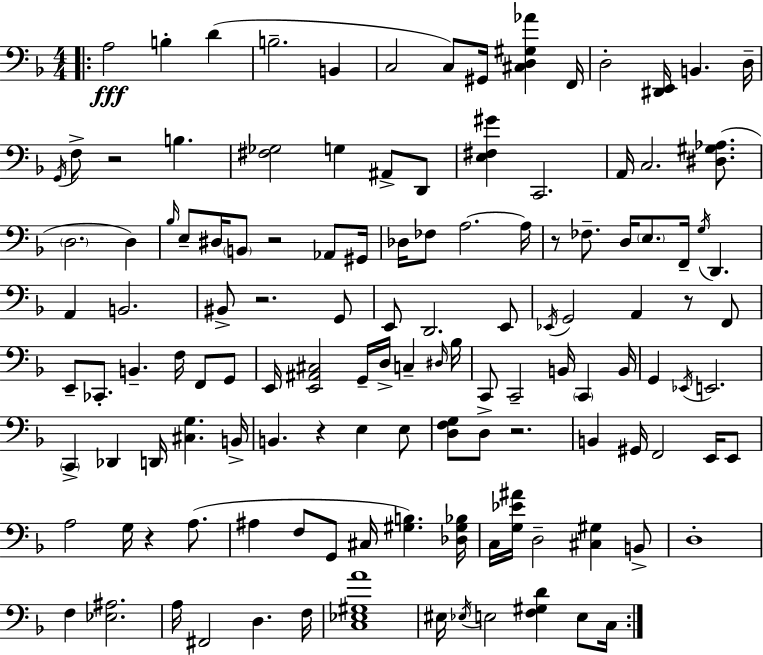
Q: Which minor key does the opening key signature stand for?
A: D minor